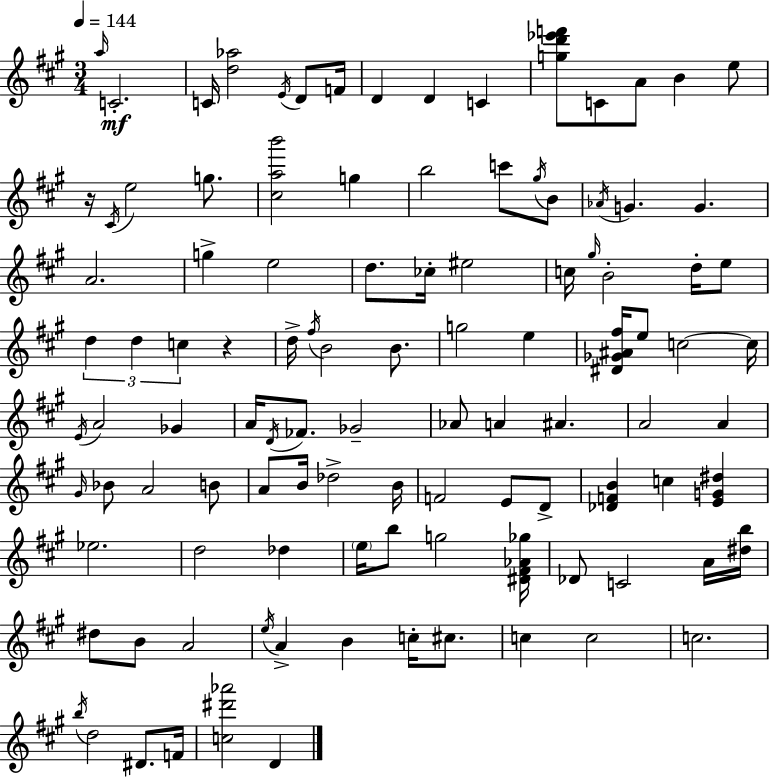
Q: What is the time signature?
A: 3/4